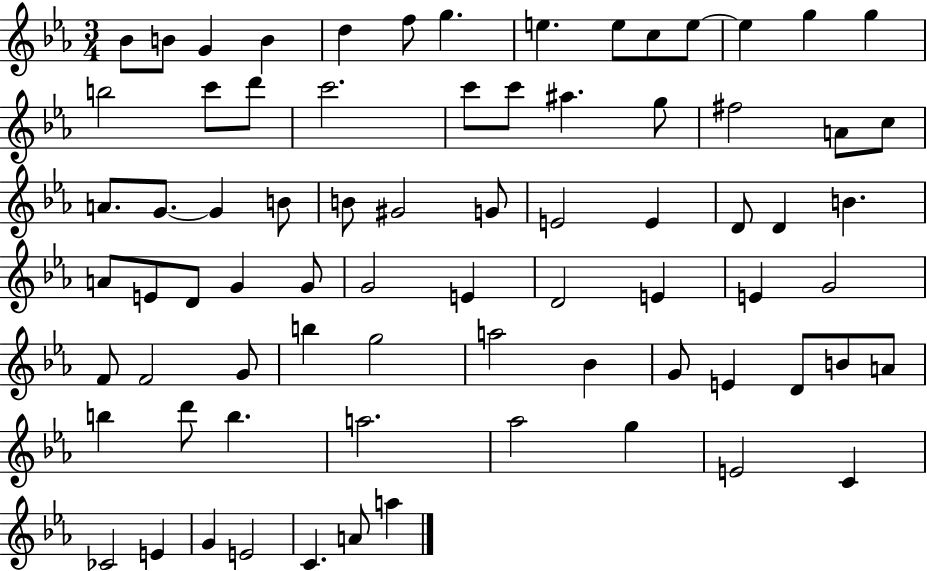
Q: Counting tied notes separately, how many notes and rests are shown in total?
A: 75